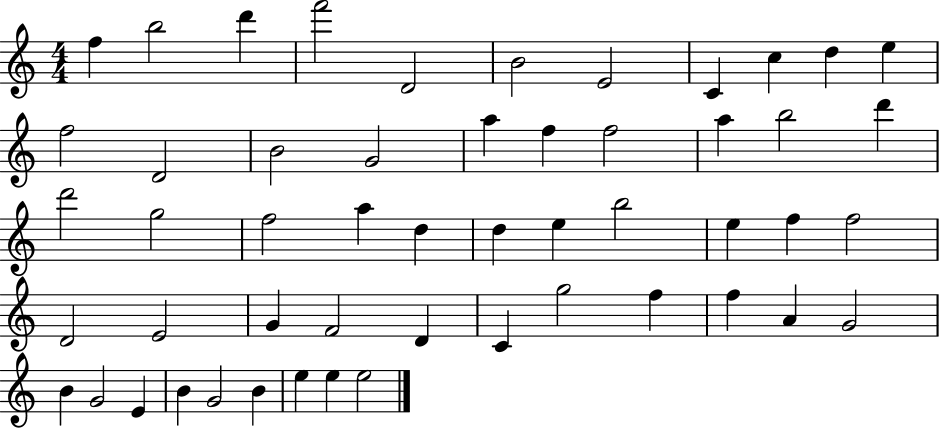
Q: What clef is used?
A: treble